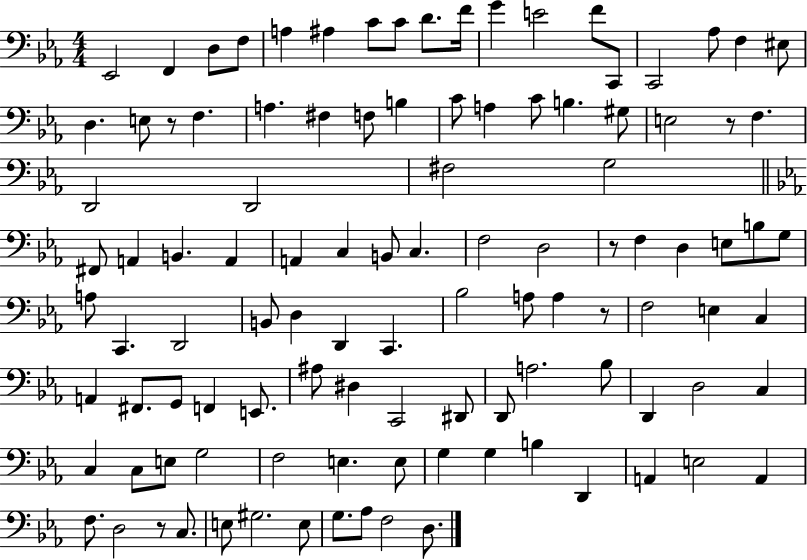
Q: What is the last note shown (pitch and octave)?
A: D3